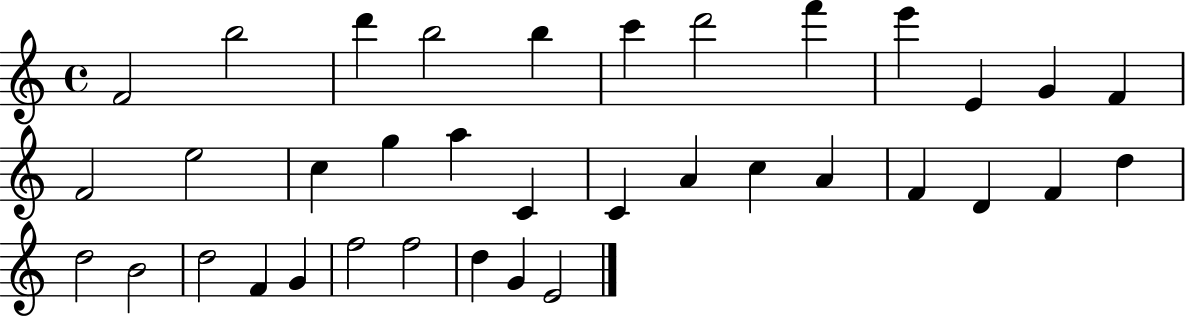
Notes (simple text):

F4/h B5/h D6/q B5/h B5/q C6/q D6/h F6/q E6/q E4/q G4/q F4/q F4/h E5/h C5/q G5/q A5/q C4/q C4/q A4/q C5/q A4/q F4/q D4/q F4/q D5/q D5/h B4/h D5/h F4/q G4/q F5/h F5/h D5/q G4/q E4/h